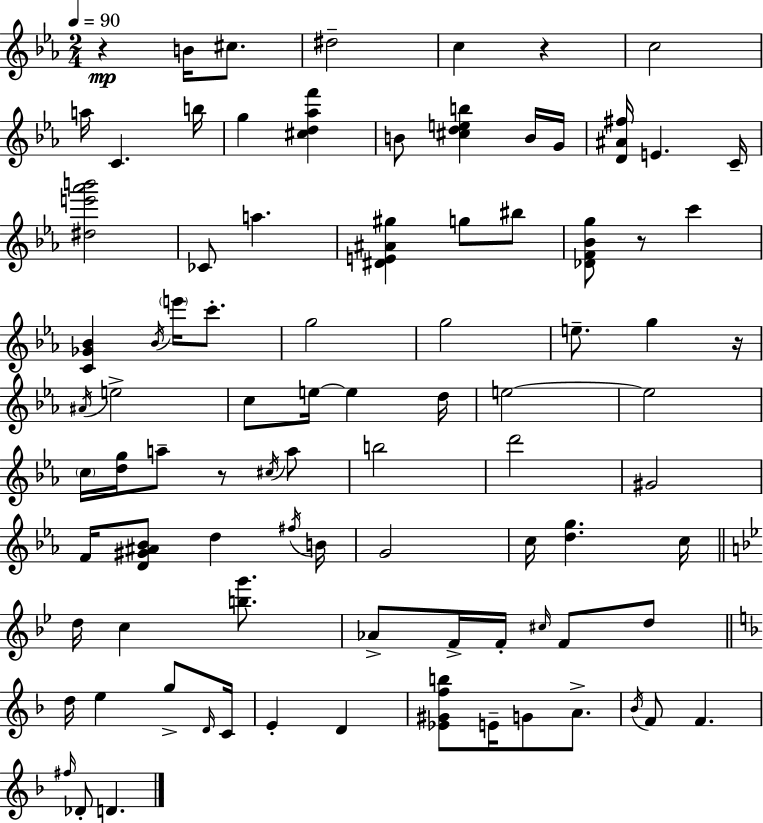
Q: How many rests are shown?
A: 5